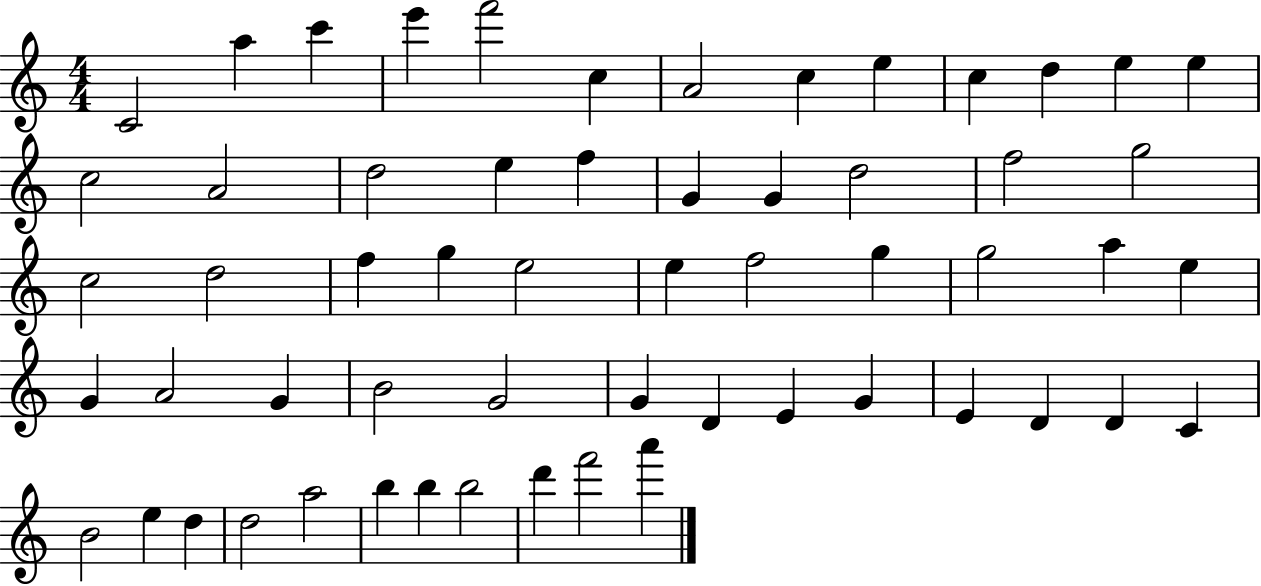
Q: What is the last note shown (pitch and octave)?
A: A6